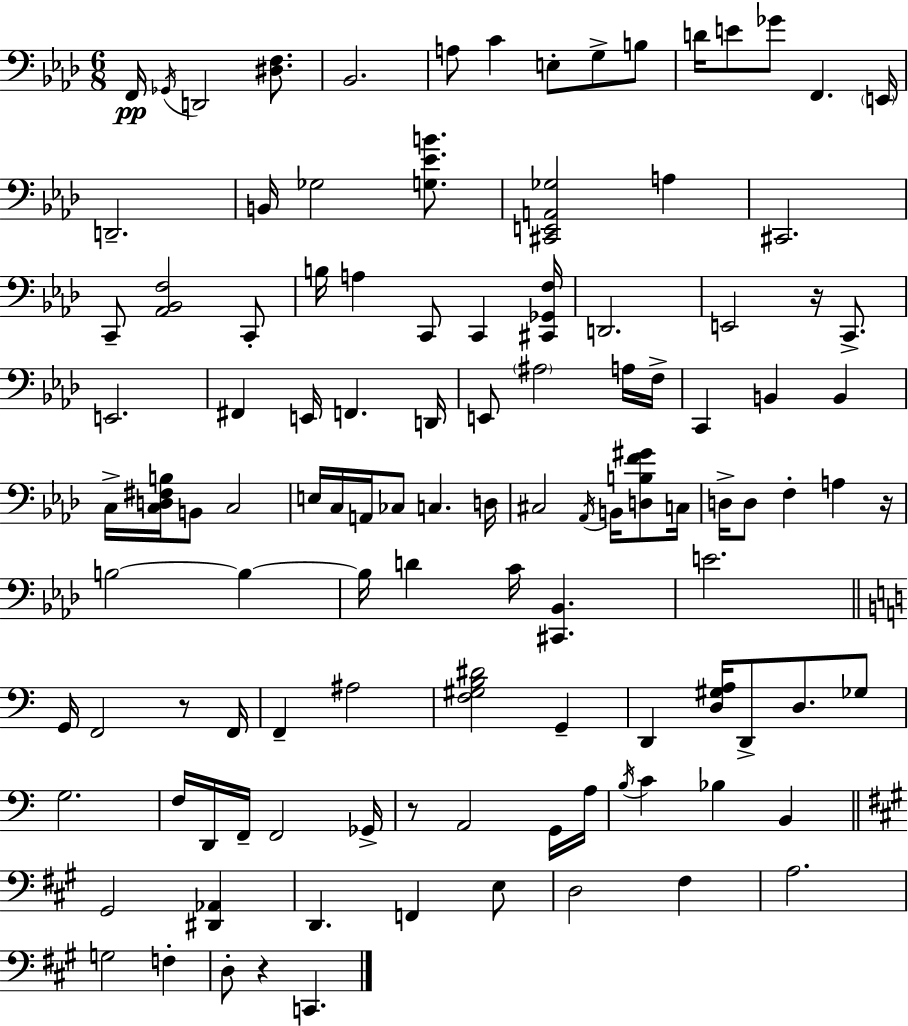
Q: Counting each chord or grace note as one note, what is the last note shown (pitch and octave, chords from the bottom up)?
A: C2